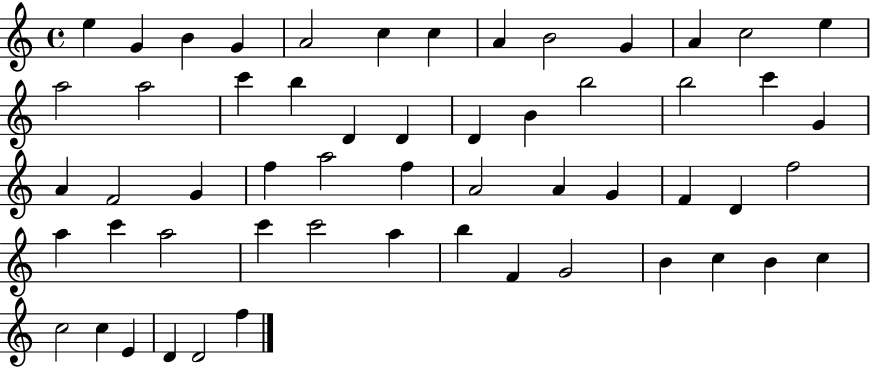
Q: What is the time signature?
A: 4/4